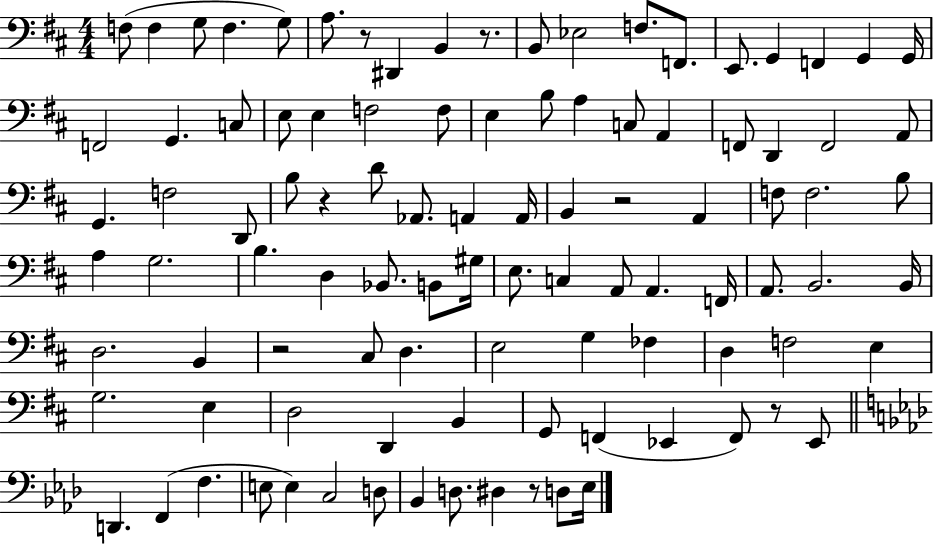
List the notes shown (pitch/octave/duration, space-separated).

F3/e F3/q G3/e F3/q. G3/e A3/e. R/e D#2/q B2/q R/e. B2/e Eb3/h F3/e. F2/e. E2/e. G2/q F2/q G2/q G2/s F2/h G2/q. C3/e E3/e E3/q F3/h F3/e E3/q B3/e A3/q C3/e A2/q F2/e D2/q F2/h A2/e G2/q. F3/h D2/e B3/e R/q D4/e Ab2/e. A2/q A2/s B2/q R/h A2/q F3/e F3/h. B3/e A3/q G3/h. B3/q. D3/q Bb2/e. B2/e G#3/s E3/e. C3/q A2/e A2/q. F2/s A2/e. B2/h. B2/s D3/h. B2/q R/h C#3/e D3/q. E3/h G3/q Fb3/q D3/q F3/h E3/q G3/h. E3/q D3/h D2/q B2/q G2/e F2/q Eb2/q F2/e R/e Eb2/e D2/q. F2/q F3/q. E3/e E3/q C3/h D3/e Bb2/q D3/e. D#3/q R/e D3/e Eb3/s